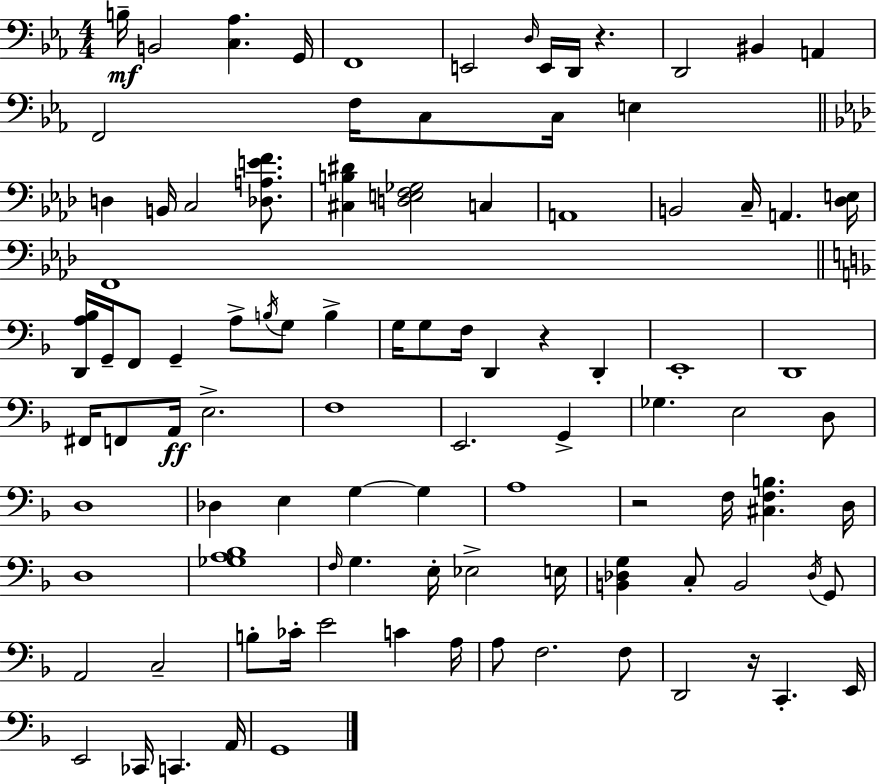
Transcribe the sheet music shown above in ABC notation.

X:1
T:
M:4/4
L:1/8
K:Eb clef=bass
!mf!!tenuto!=B,/2 =B,,4 [C,A,]3 G,,/2 | F,,8 | =E,,4 {D,/2} =E,,/2 D,,/2 z3 | D,,4 ^B,,2 =A,,2 |
F,,4 F,/2 C, C,/2 =E,2 ||
K:Ab clef=bass
=D,2 =B,,/2 C,4 [_D,=A,=EF]3/2 | [^C,=B,^D]2 [=D,=E,F,_G,]4 =C,2 | =A,,8 | =B,,4 !tenuto!C,/2 =A,,3 [D,=E,]/2 |
F,,8 ||
K:F clef=bass
[D,,A,B,]/2 !tenuto!G,,/2 F,, !tenuto!G,,2 !accent!A, {/=B,/2} G, !accent!=B,2 | G,/2 G, F,/2 D,,2 z2 .D,,2 | .E,,8 | D,,8 |
^F,,/2 =F,, !ff!A,,/2 !accent!E,6 | F,8 | E,,6 !accent!G,,2 | _G,3 E,4 D, |
D,8 | _D,2 E,2 G,2- G,2 | A,8 | z4 F,/2 [^C,F,=B,]3 D,/2 |
D,8 | [_G,A,B,]8 | {F,/2} G,3 .E,/2 !accent!_E,4 =E,/2 | [=B,,_D,G,]2 .C, =B,,4 {/_D,/2} G,, |
A,,4 !tenuto!C,4 | .=B, ._C/2 E4 =C2 A,/2 | A, F,6 F, | D,,4 z/2 .C,,3 E,,/2 |
E,,4 _C,,/2 =C,,3 A,,/2 | G,,8 |]